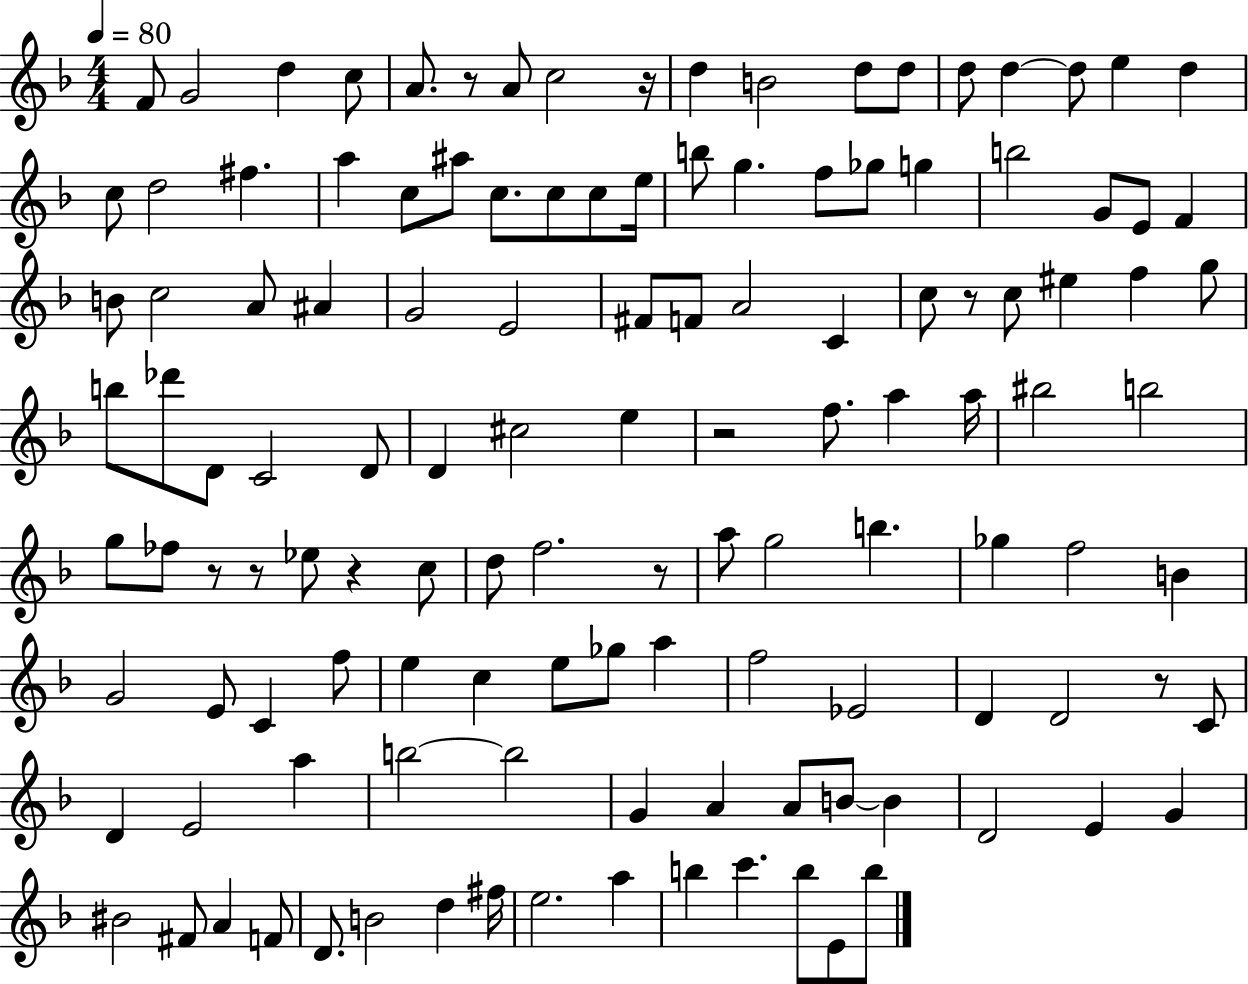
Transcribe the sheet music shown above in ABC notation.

X:1
T:
M:4/4
L:1/8
Q:1/4=80
K:F
F G4 d2 c | A3/2 z A c4 z/2 | d2 =B4 d d | d d2- d e2 d2 |
c d4 ^f3 | a2 c ^a c3/2 c c e/2 | =b g3 f _g =g2 | =b4 G E F2 |
=B c4 A ^A2 | G4 E4 | ^F =F A4 C2 | c z c ^e2 f2 g |
=b _d' =D C4 =D | D2 ^c4 e2 | z4 f3/2 a2 a/2 | ^b4 =b4 |
g _f z z _e z2 c | d f6 z | a g4 =b3 | _g2 f4 =B2 |
G4 E C2 f | e2 c2 e _g a2 | f4 _E4 | D2 D4 z C |
D2 E4 a2 | =b4- =b4 | G2 A2 A =B- =B2 | D4 E2 G2 |
^B4 ^F A2 =F | D3/2 =B4 d2 ^f/2 | e6 a2 | =b2 c'3 =b E =b |]